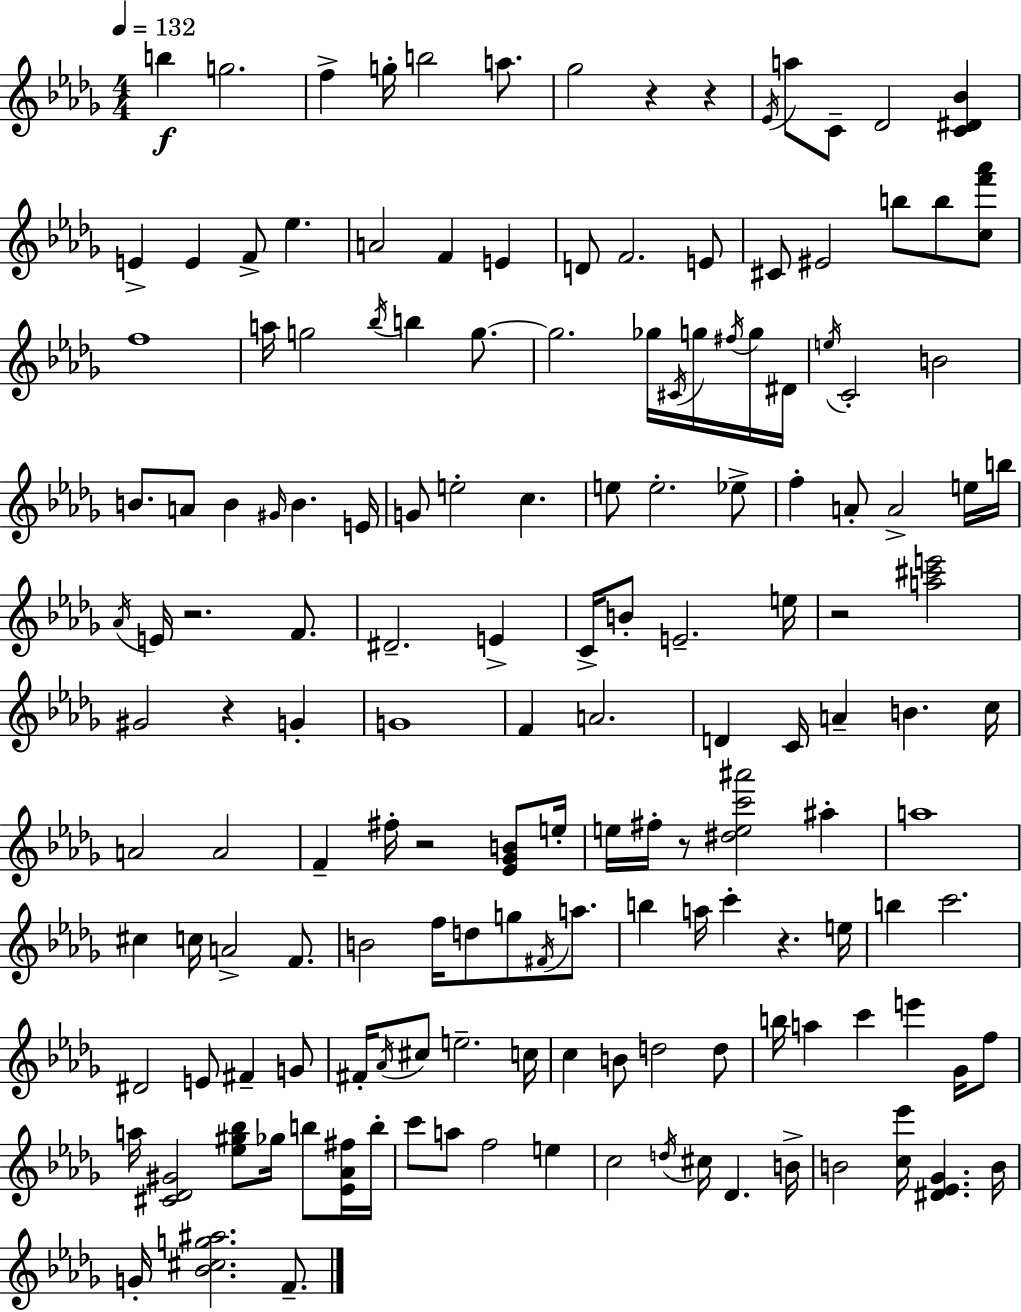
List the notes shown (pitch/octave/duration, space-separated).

B5/q G5/h. F5/q G5/s B5/h A5/e. Gb5/h R/q R/q {Eb4/s} A5/e C4/e Db4/h [C4,D#4,Bb4]/q E4/q E4/q F4/e Eb5/q. A4/h F4/q E4/q D4/e F4/h. E4/e C#4/e E#4/h B5/e B5/e [C5,F6,Ab6]/e F5/w A5/s G5/h {Bb5/s} B5/q G5/e. G5/h. Gb5/s {C#4/s} G5/s {F#5/s} G5/s D#4/s {E5/s} C4/h B4/h B4/e. A4/e B4/q {G#4/s} B4/q. E4/s G4/e E5/h C5/q. E5/e E5/h. Eb5/e F5/q A4/e A4/h E5/s B5/s {Ab4/s} E4/s R/h. F4/e. D#4/h. E4/q C4/s B4/e E4/h. E5/s R/h [A5,C#6,E6]/h G#4/h R/q G4/q G4/w F4/q A4/h. D4/q C4/s A4/q B4/q. C5/s A4/h A4/h F4/q F#5/s R/h [Eb4,Gb4,B4]/e E5/s E5/s F#5/s R/e [D#5,E5,C6,A#6]/h A#5/q A5/w C#5/q C5/s A4/h F4/e. B4/h F5/s D5/e G5/e {F#4/s} A5/e. B5/q A5/s C6/q R/q. E5/s B5/q C6/h. D#4/h E4/e F#4/q G4/e F#4/s {Ab4/s} C#5/e E5/h. C5/s C5/q B4/e D5/h D5/e B5/s A5/q C6/q E6/q Gb4/s F5/e A5/s [C#4,Db4,G#4]/h [Eb5,G#5,Bb5]/e Gb5/s B5/e [Eb4,Ab4,F#5]/s B5/s C6/e A5/e F5/h E5/q C5/h {D5/s} C#5/s Db4/q. B4/s B4/h [C5,Eb6]/s [D#4,Eb4,Gb4]/q. B4/s G4/s [Bb4,C#5,G5,A#5]/h. F4/e.